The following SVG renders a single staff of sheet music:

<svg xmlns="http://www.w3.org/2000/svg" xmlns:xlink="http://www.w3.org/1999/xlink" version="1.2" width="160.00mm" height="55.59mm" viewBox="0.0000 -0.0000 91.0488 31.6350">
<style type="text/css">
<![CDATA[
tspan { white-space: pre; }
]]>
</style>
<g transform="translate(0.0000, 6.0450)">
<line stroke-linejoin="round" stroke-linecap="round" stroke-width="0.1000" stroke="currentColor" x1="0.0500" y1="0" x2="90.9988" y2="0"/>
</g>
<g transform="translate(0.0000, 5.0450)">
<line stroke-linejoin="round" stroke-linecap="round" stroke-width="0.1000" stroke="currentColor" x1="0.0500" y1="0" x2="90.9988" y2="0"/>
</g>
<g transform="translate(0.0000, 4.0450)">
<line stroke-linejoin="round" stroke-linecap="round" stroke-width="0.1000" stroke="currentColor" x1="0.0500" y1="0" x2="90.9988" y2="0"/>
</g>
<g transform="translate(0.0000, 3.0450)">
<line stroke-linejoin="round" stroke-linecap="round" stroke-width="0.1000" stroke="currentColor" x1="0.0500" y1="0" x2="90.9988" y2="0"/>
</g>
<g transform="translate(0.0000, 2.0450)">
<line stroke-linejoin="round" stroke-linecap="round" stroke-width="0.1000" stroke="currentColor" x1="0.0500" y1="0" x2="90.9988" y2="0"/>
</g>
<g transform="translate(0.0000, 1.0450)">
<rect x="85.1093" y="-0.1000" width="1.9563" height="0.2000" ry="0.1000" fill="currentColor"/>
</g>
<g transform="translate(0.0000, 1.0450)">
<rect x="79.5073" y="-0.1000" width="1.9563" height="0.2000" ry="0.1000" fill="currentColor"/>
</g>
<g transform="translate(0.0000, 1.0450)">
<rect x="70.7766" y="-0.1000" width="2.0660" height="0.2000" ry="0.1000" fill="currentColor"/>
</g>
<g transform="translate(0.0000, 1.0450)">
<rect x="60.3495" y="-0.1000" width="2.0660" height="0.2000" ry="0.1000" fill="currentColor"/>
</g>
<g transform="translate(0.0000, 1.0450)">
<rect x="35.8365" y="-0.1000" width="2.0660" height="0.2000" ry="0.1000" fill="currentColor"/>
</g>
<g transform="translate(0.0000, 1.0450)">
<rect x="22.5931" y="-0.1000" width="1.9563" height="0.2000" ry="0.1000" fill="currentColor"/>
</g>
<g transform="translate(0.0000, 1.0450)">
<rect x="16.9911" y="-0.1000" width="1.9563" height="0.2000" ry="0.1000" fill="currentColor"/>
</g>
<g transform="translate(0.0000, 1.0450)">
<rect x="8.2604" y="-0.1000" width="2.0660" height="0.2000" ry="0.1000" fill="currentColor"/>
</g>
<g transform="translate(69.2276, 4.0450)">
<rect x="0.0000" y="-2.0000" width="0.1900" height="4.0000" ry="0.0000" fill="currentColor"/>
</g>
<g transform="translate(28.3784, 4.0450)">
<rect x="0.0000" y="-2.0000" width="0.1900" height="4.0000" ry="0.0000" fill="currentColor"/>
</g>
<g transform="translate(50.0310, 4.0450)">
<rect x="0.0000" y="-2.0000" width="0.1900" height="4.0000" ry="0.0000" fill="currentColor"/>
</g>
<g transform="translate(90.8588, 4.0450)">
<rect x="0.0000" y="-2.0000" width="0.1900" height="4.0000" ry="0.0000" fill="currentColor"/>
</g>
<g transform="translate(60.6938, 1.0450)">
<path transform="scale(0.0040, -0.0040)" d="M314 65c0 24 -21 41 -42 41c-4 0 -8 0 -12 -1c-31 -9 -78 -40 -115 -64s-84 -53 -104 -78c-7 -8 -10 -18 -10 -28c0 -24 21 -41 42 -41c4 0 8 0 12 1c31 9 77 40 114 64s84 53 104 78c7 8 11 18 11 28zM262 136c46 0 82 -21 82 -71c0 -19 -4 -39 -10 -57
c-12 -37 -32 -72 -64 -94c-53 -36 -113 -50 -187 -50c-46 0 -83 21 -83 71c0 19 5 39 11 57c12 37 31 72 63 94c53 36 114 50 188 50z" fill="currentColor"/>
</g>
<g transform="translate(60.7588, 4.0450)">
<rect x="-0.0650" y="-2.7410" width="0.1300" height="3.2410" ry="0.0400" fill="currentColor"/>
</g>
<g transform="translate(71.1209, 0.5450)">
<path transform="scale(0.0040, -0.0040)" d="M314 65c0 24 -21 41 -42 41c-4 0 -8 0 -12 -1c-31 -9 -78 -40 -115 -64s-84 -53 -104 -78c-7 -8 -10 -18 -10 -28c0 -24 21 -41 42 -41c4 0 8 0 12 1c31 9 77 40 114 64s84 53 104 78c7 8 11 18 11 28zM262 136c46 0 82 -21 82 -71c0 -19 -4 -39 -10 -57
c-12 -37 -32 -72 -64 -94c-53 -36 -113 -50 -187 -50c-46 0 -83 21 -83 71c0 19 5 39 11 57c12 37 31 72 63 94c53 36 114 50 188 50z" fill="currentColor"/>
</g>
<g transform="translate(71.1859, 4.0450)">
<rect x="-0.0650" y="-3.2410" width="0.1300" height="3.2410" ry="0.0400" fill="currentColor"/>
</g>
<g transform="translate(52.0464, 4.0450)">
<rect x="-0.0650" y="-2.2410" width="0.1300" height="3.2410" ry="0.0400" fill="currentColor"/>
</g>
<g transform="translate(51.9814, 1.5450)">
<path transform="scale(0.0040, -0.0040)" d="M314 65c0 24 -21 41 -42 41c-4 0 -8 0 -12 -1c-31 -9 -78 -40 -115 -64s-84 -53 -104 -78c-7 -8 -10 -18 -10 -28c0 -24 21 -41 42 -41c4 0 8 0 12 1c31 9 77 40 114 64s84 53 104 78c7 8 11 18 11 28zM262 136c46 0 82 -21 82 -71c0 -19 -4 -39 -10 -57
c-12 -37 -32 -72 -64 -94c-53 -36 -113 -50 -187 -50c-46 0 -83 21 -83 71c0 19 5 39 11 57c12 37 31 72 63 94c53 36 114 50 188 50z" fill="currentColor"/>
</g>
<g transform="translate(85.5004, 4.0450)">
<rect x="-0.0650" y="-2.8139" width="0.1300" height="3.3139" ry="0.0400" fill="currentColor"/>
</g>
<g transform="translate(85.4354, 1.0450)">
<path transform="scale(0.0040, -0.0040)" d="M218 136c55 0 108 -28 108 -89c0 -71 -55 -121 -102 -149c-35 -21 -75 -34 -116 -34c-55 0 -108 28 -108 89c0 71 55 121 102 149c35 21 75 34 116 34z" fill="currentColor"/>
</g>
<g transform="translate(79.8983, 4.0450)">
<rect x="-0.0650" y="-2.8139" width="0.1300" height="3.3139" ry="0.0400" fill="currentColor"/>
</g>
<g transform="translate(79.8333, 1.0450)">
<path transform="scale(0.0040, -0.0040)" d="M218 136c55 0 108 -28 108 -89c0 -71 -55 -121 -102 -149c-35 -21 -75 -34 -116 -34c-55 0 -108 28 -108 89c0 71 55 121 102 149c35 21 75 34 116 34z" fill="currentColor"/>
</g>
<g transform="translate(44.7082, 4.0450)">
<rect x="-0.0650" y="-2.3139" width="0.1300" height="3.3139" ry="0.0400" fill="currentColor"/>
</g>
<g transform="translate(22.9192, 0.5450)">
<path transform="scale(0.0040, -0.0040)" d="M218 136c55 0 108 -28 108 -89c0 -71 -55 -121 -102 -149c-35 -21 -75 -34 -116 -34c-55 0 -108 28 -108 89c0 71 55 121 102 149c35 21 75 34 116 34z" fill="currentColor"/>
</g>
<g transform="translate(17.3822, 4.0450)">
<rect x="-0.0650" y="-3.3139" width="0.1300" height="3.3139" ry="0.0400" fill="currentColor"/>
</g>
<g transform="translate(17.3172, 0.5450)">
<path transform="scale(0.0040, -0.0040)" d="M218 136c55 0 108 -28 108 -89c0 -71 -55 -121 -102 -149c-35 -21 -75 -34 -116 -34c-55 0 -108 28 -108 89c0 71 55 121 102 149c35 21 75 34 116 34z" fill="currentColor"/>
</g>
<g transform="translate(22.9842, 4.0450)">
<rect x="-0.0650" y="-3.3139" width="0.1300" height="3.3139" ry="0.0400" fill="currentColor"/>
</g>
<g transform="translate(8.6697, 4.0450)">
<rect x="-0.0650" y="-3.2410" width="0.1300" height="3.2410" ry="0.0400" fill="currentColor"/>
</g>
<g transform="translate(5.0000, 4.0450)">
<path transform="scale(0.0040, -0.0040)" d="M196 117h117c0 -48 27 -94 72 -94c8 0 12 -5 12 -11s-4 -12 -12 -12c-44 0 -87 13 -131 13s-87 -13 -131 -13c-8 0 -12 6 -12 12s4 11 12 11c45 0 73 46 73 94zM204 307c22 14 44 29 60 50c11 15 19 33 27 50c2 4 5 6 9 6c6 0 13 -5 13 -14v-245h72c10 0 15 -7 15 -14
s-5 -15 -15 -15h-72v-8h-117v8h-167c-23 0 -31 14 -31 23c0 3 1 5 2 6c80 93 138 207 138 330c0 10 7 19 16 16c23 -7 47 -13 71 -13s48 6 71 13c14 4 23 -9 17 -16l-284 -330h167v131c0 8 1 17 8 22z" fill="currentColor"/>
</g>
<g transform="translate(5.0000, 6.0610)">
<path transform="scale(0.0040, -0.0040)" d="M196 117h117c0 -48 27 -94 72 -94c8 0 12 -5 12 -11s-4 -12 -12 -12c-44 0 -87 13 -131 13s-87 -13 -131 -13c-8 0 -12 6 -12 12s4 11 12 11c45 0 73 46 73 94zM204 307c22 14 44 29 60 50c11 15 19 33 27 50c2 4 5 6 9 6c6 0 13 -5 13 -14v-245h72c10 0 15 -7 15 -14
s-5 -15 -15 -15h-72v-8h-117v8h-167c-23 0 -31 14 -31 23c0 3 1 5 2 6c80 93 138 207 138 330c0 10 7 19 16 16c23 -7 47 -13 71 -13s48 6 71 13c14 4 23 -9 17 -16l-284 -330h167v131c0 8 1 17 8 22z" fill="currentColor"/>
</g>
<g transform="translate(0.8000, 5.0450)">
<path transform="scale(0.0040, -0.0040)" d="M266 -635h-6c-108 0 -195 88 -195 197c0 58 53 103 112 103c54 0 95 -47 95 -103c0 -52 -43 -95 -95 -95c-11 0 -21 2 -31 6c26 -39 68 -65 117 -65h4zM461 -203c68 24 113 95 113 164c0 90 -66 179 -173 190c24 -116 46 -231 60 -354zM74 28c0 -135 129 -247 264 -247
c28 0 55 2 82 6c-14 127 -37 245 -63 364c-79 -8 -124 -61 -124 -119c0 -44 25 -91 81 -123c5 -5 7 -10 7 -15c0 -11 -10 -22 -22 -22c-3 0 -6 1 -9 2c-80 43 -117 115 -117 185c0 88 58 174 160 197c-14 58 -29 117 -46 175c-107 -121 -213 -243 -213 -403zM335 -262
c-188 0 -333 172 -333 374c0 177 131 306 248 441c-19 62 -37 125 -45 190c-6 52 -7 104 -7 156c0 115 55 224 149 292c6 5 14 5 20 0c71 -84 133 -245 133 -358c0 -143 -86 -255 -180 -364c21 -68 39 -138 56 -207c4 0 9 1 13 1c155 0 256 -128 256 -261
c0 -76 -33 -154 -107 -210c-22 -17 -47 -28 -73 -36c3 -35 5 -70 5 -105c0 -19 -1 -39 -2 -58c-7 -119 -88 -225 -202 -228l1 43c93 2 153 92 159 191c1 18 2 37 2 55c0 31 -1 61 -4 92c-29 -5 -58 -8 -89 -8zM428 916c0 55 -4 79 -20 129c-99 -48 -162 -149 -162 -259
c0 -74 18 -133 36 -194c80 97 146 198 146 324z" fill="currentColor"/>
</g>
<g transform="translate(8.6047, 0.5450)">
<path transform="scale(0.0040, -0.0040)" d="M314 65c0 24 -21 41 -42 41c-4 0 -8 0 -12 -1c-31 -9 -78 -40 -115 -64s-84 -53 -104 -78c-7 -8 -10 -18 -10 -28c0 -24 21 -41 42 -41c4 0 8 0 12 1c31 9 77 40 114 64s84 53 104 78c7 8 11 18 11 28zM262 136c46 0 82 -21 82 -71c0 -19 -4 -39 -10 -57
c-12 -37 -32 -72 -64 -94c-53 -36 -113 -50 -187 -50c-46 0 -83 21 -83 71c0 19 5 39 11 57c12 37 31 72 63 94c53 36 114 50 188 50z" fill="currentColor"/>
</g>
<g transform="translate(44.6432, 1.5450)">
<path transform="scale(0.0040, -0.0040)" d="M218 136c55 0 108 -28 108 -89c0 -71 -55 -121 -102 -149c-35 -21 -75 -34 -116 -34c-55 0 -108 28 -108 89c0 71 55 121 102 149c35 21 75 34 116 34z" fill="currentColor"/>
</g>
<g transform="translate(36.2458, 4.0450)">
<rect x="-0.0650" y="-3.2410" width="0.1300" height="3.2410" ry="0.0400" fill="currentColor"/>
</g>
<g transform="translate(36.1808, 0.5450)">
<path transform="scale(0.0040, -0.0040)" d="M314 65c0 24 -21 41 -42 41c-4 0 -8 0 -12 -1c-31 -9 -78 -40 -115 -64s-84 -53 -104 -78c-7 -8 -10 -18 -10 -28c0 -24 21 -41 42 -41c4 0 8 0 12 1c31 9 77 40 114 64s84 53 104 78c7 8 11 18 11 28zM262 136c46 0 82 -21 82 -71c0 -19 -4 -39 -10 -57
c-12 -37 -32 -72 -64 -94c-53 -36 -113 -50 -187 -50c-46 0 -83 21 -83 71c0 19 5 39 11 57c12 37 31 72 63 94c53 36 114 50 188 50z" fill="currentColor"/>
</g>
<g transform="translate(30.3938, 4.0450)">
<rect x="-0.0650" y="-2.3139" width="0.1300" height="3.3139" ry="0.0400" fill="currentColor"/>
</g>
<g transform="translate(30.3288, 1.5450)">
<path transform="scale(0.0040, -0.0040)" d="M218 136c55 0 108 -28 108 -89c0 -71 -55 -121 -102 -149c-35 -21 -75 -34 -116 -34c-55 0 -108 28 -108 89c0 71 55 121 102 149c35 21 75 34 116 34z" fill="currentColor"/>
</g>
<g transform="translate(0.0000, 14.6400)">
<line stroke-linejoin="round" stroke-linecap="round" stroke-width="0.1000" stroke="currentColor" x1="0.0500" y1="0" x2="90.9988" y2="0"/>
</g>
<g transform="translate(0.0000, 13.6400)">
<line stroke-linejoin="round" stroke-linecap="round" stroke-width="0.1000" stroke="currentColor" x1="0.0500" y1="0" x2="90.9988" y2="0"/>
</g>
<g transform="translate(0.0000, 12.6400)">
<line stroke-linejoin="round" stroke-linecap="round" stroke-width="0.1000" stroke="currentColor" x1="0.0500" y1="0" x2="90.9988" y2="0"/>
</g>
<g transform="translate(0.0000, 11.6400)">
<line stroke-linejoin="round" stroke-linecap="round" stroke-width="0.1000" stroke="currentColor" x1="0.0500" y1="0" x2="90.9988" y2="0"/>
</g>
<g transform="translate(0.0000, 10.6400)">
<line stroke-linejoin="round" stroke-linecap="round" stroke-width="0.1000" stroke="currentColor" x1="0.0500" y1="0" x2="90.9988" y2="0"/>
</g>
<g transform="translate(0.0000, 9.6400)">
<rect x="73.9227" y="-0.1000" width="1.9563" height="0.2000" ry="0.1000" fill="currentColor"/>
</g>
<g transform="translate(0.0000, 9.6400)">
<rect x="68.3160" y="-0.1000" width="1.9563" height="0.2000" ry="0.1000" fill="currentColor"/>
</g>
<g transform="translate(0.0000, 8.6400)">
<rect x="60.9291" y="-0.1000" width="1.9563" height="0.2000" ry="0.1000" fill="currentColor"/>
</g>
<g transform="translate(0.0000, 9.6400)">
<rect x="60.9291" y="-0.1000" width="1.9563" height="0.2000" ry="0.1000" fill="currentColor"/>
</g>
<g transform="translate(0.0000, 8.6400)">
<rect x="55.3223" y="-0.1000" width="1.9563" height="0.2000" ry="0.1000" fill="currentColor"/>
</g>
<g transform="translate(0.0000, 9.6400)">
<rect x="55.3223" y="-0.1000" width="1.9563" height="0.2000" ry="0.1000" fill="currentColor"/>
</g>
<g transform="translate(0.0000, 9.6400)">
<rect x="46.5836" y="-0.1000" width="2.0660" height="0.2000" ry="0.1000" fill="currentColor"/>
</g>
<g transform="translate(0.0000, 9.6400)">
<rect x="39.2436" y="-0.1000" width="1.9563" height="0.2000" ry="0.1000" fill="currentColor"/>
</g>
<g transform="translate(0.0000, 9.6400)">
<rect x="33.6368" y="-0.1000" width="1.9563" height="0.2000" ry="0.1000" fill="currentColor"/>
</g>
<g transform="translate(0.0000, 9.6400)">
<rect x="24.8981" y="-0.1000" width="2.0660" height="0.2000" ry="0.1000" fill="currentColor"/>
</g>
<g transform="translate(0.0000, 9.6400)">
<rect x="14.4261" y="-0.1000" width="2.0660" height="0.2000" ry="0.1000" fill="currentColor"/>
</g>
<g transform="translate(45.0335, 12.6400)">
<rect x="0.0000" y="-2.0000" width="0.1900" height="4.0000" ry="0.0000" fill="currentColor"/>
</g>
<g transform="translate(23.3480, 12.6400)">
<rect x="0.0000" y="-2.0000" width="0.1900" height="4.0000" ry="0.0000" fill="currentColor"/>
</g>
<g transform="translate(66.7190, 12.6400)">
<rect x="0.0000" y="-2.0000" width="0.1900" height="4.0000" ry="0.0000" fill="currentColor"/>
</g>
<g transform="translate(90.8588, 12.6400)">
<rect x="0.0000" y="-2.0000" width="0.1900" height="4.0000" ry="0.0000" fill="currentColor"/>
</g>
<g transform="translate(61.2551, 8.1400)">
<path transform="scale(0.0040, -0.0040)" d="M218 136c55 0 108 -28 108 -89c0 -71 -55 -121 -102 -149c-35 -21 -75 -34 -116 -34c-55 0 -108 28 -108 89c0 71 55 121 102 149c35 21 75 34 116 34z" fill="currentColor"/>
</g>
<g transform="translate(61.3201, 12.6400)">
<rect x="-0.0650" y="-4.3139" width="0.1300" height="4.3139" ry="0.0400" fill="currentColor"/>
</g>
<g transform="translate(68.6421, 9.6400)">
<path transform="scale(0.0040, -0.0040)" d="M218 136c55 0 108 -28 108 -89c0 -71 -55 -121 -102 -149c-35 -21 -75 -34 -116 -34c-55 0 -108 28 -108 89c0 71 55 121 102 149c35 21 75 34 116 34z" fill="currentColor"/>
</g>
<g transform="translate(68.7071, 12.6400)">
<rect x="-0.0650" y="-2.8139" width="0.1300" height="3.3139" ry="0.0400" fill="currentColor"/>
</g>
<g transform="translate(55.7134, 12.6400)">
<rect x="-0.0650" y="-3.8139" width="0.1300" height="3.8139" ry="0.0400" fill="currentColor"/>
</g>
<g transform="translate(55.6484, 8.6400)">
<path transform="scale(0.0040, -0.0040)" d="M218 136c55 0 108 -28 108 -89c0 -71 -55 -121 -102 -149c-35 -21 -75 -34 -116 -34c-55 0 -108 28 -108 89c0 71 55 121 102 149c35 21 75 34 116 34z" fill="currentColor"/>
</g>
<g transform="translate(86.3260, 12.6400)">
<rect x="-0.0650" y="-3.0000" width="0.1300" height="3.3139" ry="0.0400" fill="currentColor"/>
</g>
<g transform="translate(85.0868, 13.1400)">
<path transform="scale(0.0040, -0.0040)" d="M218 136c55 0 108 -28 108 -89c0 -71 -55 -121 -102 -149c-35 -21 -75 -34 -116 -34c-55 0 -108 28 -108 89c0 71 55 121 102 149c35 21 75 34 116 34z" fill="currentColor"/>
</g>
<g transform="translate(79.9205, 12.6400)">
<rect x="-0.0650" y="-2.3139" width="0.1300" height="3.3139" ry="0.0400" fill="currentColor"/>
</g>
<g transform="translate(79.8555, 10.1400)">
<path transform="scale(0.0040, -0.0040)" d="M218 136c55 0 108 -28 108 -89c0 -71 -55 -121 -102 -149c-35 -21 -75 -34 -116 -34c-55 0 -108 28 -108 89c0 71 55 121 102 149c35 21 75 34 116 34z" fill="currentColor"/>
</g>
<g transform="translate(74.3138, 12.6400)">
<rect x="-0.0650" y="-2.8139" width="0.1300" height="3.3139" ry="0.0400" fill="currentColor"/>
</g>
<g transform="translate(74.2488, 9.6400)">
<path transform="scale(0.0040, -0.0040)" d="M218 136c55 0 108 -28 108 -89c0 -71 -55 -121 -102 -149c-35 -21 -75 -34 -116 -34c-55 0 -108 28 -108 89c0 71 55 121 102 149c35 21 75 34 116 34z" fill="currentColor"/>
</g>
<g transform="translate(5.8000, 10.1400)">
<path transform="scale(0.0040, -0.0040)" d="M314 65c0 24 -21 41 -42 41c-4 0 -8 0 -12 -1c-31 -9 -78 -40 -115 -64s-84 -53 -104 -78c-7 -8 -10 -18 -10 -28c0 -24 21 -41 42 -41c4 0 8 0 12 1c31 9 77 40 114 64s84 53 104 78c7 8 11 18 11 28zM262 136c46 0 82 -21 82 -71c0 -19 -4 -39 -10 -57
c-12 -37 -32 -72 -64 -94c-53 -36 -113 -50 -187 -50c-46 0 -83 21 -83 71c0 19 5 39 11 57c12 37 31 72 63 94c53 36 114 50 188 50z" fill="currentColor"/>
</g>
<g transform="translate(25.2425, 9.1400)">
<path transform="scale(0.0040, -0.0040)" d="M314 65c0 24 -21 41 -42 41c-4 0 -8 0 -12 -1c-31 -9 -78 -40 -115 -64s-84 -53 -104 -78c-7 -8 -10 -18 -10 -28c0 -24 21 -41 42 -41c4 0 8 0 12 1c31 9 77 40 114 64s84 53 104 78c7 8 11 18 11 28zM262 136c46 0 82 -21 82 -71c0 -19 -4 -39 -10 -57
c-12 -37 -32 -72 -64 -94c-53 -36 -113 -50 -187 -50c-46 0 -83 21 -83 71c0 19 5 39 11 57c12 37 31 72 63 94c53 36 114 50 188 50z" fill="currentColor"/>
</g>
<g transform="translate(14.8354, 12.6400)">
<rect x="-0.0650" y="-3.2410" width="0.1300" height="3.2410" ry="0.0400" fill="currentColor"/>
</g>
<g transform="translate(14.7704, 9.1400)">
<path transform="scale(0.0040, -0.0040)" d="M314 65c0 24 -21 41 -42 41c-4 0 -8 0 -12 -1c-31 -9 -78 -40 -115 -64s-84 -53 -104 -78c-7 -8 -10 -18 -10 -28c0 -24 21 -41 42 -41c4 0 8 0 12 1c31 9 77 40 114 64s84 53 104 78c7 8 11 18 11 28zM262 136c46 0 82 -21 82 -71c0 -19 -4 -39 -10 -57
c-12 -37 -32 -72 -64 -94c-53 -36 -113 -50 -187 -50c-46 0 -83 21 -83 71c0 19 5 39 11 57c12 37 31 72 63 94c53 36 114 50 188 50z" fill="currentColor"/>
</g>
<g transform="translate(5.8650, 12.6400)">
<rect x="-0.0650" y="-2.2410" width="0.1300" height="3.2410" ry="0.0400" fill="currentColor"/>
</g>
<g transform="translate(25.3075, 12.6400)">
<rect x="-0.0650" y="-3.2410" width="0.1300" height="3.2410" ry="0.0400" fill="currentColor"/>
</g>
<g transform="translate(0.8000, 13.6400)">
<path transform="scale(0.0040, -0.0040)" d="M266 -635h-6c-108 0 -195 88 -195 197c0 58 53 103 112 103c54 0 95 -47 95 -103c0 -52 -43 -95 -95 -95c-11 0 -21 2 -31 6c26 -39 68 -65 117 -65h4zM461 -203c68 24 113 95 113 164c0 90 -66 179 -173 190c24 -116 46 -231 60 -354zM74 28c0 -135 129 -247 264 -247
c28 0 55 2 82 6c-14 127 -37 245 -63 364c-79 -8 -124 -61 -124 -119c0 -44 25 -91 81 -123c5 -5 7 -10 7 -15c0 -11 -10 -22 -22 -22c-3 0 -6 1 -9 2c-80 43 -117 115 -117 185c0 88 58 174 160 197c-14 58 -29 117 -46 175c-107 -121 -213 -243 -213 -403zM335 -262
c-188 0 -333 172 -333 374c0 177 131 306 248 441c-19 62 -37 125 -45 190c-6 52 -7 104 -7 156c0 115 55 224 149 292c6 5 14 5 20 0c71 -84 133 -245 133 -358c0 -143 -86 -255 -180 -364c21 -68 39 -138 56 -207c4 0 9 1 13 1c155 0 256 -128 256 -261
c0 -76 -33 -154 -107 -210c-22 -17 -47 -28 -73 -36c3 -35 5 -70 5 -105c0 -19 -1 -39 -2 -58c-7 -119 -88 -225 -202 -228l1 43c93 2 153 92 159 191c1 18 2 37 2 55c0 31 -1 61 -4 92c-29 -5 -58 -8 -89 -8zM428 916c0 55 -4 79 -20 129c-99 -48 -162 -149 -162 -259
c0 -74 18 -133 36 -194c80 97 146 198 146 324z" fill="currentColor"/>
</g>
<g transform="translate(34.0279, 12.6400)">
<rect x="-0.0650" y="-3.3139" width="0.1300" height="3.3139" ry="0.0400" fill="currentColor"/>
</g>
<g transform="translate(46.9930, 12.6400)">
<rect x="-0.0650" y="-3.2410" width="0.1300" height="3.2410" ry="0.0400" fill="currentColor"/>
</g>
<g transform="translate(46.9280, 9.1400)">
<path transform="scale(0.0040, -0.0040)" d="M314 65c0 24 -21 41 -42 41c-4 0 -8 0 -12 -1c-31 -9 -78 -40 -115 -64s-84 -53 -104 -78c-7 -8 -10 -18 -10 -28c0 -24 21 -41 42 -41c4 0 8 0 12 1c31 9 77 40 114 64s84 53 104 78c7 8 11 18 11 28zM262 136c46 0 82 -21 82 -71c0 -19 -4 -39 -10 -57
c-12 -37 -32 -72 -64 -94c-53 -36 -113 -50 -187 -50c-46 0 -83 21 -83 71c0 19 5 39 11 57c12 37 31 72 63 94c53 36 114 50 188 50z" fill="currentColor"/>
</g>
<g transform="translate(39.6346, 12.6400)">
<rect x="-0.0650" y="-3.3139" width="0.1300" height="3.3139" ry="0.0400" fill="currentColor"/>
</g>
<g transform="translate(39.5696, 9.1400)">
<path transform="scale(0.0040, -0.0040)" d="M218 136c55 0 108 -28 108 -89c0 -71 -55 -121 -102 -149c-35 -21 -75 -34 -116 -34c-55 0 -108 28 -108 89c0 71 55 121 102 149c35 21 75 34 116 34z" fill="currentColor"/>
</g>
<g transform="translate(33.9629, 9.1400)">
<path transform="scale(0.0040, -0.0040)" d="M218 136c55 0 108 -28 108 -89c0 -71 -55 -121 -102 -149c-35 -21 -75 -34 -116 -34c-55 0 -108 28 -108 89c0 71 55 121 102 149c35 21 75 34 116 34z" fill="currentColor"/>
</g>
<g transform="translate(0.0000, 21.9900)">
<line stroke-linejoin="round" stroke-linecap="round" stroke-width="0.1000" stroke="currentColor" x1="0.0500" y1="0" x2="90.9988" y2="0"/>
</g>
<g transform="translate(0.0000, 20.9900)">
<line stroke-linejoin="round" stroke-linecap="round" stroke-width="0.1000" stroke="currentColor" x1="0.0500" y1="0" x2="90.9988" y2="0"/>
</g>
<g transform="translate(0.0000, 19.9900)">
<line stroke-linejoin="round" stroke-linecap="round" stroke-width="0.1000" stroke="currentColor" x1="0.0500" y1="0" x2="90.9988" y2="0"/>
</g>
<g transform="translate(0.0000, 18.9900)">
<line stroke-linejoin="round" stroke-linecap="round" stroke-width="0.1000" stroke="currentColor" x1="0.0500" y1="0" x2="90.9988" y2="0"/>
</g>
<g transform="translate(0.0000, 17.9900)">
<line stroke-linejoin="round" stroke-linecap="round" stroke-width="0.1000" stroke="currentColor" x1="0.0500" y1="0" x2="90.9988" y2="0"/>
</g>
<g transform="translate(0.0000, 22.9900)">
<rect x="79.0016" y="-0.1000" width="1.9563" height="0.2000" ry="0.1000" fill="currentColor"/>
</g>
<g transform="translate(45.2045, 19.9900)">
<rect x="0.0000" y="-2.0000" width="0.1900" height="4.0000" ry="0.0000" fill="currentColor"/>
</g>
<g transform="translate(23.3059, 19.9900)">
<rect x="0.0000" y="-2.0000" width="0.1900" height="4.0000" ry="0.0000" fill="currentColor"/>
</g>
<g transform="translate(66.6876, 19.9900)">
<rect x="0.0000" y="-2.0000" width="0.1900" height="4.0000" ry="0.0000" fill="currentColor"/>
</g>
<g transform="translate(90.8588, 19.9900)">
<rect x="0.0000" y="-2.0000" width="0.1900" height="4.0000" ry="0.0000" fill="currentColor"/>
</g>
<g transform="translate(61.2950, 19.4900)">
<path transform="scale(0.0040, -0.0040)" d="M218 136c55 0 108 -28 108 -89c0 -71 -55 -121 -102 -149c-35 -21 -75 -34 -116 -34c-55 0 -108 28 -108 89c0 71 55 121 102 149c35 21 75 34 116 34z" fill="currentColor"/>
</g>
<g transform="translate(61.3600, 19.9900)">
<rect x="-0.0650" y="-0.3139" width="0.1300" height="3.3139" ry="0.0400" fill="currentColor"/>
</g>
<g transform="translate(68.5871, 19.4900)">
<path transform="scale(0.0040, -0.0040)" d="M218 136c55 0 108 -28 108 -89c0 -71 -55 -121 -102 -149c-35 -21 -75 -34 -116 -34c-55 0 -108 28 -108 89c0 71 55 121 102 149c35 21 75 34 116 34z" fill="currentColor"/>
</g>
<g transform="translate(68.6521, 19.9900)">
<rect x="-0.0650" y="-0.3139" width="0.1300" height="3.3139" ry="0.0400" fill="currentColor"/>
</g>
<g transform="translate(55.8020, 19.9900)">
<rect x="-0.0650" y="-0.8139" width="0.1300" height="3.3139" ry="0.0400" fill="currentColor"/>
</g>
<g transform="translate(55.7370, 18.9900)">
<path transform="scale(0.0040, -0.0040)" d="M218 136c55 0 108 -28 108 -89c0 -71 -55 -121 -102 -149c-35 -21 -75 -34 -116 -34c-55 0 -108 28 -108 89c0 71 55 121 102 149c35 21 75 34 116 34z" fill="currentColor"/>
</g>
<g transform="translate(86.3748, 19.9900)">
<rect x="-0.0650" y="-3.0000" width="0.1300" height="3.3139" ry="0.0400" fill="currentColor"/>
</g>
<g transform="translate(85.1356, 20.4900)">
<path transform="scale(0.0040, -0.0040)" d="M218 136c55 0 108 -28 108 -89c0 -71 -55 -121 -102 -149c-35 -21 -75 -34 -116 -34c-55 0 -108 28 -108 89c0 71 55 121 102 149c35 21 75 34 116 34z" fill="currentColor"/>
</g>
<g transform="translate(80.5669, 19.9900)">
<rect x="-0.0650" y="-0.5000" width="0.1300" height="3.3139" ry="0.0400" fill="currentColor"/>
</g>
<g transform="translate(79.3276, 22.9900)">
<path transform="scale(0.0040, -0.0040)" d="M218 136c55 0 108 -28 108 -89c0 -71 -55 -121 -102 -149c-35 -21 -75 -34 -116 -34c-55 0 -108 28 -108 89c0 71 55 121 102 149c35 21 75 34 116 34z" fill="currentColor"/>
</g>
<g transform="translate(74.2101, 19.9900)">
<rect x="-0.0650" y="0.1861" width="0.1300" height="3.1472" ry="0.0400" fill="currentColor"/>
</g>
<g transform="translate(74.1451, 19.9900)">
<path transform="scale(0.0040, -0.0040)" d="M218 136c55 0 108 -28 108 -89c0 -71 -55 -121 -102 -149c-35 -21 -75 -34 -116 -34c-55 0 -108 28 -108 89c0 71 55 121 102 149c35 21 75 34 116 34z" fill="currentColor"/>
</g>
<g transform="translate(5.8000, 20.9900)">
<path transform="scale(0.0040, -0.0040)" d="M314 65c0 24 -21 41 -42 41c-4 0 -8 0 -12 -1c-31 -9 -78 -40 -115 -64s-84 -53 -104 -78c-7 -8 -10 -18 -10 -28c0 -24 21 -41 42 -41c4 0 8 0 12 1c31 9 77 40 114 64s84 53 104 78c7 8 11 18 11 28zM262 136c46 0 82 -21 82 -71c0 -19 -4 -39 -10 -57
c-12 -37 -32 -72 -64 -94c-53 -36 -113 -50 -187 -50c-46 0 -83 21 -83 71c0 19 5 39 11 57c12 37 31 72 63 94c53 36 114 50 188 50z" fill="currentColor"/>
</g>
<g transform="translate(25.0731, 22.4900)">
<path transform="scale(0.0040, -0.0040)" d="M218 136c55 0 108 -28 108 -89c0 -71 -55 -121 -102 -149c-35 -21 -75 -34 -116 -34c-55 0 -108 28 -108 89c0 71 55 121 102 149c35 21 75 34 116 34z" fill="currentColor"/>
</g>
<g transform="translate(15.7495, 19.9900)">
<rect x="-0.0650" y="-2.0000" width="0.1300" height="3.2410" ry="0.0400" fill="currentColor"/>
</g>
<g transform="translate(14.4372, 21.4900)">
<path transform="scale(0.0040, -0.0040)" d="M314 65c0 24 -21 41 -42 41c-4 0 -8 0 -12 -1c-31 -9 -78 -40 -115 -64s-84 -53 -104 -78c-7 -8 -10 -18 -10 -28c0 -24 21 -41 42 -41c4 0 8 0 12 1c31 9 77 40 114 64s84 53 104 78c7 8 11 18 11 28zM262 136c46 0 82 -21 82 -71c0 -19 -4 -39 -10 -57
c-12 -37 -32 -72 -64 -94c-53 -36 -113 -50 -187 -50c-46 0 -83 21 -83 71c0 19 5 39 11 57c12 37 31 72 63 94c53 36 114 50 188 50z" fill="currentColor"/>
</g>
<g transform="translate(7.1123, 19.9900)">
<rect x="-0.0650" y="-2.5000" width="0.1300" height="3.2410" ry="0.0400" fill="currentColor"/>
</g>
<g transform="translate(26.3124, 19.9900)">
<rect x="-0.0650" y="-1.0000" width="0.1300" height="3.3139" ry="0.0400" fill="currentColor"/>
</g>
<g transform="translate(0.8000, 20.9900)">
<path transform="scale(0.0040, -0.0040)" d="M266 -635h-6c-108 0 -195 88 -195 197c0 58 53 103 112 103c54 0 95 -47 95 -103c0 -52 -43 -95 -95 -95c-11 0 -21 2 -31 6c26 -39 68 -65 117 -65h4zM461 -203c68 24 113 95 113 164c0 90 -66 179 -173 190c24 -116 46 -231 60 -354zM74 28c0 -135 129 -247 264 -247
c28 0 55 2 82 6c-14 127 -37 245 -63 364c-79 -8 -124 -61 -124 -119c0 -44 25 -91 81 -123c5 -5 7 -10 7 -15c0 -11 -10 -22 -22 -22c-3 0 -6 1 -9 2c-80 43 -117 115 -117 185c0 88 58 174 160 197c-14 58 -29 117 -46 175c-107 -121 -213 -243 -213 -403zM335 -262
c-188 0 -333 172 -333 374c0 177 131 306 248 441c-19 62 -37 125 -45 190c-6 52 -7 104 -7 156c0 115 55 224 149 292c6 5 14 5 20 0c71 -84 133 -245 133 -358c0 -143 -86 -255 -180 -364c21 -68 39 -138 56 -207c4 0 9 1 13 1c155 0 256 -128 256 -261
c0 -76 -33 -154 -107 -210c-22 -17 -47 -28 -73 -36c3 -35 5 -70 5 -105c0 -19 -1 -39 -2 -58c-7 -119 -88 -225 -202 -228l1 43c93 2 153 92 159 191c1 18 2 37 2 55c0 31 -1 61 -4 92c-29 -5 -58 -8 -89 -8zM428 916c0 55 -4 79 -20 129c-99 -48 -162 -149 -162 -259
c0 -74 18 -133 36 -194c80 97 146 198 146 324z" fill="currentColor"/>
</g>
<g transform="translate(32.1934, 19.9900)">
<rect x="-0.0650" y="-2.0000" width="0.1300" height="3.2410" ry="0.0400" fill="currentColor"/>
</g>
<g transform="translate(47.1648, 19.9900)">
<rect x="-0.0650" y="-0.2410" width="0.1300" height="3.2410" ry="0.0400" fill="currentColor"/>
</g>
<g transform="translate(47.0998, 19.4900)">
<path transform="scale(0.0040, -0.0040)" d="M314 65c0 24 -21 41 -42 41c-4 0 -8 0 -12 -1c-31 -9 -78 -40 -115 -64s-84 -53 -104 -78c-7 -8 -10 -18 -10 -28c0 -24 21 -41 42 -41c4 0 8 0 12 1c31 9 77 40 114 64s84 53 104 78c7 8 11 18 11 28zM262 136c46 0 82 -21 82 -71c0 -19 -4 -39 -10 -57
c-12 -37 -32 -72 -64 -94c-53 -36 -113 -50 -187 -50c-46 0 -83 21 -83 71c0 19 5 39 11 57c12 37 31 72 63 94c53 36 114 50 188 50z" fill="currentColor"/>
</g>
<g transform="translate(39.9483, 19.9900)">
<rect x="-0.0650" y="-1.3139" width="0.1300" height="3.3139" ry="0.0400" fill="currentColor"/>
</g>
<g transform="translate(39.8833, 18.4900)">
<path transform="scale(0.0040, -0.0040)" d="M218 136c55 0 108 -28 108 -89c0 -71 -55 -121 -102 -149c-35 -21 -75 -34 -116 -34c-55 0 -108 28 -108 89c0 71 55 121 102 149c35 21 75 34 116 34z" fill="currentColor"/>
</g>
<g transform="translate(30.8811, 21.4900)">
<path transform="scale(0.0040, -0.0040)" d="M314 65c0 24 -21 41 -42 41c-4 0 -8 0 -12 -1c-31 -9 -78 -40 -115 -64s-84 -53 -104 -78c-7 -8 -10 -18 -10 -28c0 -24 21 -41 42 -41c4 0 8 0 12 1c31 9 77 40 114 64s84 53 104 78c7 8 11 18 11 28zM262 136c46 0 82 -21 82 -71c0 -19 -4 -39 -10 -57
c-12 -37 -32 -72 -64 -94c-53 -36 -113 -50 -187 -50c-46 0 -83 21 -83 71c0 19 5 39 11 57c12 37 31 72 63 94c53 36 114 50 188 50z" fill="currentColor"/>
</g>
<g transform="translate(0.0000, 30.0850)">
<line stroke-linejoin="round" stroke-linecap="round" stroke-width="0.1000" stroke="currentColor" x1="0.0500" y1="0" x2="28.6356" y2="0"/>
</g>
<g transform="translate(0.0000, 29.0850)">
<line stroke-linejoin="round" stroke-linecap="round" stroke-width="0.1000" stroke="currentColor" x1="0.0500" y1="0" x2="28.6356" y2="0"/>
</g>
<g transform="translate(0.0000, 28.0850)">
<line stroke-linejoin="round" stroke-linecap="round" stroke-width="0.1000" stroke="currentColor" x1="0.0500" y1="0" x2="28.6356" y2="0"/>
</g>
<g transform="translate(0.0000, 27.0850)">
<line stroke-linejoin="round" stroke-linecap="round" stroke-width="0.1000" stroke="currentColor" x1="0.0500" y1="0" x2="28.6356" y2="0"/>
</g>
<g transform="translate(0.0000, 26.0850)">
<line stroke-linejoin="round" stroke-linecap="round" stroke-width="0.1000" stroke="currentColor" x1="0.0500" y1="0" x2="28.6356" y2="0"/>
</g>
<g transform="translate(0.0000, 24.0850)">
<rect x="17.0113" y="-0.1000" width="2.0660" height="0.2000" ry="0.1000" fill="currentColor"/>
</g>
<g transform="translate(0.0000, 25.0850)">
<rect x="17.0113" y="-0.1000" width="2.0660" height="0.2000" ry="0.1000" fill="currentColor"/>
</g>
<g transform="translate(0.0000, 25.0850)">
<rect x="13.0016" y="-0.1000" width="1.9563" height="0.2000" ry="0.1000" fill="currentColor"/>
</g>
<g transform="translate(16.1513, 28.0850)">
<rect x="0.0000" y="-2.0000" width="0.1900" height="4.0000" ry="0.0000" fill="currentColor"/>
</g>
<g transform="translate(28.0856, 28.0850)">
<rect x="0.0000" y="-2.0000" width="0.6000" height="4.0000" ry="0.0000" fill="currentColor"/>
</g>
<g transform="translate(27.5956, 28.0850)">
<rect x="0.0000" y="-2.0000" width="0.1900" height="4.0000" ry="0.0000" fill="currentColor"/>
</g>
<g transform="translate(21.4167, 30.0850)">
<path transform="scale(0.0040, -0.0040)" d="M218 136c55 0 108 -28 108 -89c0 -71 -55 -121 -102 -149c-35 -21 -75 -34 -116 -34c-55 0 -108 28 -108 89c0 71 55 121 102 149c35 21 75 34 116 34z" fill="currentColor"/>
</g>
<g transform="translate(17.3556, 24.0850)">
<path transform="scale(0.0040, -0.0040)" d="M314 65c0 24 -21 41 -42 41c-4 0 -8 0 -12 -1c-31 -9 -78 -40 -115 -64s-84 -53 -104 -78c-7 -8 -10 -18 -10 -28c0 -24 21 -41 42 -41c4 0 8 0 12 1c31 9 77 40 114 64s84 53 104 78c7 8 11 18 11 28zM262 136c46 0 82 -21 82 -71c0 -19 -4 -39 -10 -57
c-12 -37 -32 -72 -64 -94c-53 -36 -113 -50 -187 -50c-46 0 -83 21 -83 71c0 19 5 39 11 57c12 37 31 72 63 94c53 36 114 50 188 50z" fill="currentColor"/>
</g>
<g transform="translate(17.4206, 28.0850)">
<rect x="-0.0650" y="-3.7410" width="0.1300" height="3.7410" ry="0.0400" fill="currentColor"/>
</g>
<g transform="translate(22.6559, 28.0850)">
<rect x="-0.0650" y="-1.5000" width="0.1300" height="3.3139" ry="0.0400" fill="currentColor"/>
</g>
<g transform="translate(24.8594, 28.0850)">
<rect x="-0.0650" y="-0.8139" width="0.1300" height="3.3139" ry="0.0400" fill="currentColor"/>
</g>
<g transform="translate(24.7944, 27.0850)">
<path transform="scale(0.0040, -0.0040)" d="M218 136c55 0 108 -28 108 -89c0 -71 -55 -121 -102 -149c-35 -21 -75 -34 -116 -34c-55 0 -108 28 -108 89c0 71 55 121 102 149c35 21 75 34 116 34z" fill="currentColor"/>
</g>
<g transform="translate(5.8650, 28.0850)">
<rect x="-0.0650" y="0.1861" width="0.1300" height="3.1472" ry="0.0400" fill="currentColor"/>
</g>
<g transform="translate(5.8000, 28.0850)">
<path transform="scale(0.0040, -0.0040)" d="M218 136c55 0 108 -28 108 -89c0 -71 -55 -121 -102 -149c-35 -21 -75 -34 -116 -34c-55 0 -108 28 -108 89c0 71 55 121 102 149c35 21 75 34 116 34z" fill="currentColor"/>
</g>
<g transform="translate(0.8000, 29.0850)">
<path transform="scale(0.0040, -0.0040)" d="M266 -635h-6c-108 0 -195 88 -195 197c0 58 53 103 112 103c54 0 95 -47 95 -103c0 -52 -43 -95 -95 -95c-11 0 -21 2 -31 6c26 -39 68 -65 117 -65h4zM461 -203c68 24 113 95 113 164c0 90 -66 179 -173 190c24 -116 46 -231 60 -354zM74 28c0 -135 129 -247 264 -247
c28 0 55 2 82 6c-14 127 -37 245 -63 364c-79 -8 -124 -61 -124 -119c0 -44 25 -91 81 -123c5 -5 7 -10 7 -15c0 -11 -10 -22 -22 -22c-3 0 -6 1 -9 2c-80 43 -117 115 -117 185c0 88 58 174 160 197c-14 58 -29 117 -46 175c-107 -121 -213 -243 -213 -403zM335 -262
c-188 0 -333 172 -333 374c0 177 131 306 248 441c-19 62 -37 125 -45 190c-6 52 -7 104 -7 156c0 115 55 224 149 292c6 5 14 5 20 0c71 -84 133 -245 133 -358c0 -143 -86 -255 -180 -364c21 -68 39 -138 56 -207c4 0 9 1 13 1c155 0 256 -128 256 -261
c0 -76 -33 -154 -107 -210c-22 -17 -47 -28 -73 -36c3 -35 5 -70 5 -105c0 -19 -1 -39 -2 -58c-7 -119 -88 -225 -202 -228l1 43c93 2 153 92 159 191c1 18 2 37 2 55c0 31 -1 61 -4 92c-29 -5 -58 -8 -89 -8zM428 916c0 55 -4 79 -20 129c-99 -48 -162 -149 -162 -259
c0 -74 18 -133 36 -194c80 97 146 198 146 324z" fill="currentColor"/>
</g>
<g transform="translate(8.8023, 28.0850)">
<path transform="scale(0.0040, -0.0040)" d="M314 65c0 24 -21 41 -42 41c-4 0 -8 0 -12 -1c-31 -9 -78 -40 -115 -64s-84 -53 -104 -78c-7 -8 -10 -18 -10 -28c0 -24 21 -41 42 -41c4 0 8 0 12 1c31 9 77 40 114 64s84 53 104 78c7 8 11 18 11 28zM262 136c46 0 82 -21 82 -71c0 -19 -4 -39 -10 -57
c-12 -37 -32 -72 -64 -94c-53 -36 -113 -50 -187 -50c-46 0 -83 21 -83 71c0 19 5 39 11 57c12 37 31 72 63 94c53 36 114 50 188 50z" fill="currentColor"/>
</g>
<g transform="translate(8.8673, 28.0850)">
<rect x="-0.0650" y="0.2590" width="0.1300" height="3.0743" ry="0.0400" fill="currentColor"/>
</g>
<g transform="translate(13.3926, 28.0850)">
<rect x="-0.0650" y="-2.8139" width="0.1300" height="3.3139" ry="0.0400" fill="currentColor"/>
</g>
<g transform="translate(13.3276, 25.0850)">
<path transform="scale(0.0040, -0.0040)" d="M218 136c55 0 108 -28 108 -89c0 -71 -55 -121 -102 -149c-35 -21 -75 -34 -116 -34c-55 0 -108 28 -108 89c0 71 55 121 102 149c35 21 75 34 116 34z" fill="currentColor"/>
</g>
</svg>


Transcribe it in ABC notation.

X:1
T:
M:4/4
L:1/8
K:C
b4 b2 b2 | g2 b4 g2 | g4 a4 | b4 a2 a2 |
g4 b4 | b4 b2 b2 | b4 c'2 d'2 | a2 a2 g2 A2 |
G4 F4 | D2 F4 e2 | c4 d2 c2 | c2 B2 C2 A2 |
B2 B4 a2 | c'4 E2 d2 |]